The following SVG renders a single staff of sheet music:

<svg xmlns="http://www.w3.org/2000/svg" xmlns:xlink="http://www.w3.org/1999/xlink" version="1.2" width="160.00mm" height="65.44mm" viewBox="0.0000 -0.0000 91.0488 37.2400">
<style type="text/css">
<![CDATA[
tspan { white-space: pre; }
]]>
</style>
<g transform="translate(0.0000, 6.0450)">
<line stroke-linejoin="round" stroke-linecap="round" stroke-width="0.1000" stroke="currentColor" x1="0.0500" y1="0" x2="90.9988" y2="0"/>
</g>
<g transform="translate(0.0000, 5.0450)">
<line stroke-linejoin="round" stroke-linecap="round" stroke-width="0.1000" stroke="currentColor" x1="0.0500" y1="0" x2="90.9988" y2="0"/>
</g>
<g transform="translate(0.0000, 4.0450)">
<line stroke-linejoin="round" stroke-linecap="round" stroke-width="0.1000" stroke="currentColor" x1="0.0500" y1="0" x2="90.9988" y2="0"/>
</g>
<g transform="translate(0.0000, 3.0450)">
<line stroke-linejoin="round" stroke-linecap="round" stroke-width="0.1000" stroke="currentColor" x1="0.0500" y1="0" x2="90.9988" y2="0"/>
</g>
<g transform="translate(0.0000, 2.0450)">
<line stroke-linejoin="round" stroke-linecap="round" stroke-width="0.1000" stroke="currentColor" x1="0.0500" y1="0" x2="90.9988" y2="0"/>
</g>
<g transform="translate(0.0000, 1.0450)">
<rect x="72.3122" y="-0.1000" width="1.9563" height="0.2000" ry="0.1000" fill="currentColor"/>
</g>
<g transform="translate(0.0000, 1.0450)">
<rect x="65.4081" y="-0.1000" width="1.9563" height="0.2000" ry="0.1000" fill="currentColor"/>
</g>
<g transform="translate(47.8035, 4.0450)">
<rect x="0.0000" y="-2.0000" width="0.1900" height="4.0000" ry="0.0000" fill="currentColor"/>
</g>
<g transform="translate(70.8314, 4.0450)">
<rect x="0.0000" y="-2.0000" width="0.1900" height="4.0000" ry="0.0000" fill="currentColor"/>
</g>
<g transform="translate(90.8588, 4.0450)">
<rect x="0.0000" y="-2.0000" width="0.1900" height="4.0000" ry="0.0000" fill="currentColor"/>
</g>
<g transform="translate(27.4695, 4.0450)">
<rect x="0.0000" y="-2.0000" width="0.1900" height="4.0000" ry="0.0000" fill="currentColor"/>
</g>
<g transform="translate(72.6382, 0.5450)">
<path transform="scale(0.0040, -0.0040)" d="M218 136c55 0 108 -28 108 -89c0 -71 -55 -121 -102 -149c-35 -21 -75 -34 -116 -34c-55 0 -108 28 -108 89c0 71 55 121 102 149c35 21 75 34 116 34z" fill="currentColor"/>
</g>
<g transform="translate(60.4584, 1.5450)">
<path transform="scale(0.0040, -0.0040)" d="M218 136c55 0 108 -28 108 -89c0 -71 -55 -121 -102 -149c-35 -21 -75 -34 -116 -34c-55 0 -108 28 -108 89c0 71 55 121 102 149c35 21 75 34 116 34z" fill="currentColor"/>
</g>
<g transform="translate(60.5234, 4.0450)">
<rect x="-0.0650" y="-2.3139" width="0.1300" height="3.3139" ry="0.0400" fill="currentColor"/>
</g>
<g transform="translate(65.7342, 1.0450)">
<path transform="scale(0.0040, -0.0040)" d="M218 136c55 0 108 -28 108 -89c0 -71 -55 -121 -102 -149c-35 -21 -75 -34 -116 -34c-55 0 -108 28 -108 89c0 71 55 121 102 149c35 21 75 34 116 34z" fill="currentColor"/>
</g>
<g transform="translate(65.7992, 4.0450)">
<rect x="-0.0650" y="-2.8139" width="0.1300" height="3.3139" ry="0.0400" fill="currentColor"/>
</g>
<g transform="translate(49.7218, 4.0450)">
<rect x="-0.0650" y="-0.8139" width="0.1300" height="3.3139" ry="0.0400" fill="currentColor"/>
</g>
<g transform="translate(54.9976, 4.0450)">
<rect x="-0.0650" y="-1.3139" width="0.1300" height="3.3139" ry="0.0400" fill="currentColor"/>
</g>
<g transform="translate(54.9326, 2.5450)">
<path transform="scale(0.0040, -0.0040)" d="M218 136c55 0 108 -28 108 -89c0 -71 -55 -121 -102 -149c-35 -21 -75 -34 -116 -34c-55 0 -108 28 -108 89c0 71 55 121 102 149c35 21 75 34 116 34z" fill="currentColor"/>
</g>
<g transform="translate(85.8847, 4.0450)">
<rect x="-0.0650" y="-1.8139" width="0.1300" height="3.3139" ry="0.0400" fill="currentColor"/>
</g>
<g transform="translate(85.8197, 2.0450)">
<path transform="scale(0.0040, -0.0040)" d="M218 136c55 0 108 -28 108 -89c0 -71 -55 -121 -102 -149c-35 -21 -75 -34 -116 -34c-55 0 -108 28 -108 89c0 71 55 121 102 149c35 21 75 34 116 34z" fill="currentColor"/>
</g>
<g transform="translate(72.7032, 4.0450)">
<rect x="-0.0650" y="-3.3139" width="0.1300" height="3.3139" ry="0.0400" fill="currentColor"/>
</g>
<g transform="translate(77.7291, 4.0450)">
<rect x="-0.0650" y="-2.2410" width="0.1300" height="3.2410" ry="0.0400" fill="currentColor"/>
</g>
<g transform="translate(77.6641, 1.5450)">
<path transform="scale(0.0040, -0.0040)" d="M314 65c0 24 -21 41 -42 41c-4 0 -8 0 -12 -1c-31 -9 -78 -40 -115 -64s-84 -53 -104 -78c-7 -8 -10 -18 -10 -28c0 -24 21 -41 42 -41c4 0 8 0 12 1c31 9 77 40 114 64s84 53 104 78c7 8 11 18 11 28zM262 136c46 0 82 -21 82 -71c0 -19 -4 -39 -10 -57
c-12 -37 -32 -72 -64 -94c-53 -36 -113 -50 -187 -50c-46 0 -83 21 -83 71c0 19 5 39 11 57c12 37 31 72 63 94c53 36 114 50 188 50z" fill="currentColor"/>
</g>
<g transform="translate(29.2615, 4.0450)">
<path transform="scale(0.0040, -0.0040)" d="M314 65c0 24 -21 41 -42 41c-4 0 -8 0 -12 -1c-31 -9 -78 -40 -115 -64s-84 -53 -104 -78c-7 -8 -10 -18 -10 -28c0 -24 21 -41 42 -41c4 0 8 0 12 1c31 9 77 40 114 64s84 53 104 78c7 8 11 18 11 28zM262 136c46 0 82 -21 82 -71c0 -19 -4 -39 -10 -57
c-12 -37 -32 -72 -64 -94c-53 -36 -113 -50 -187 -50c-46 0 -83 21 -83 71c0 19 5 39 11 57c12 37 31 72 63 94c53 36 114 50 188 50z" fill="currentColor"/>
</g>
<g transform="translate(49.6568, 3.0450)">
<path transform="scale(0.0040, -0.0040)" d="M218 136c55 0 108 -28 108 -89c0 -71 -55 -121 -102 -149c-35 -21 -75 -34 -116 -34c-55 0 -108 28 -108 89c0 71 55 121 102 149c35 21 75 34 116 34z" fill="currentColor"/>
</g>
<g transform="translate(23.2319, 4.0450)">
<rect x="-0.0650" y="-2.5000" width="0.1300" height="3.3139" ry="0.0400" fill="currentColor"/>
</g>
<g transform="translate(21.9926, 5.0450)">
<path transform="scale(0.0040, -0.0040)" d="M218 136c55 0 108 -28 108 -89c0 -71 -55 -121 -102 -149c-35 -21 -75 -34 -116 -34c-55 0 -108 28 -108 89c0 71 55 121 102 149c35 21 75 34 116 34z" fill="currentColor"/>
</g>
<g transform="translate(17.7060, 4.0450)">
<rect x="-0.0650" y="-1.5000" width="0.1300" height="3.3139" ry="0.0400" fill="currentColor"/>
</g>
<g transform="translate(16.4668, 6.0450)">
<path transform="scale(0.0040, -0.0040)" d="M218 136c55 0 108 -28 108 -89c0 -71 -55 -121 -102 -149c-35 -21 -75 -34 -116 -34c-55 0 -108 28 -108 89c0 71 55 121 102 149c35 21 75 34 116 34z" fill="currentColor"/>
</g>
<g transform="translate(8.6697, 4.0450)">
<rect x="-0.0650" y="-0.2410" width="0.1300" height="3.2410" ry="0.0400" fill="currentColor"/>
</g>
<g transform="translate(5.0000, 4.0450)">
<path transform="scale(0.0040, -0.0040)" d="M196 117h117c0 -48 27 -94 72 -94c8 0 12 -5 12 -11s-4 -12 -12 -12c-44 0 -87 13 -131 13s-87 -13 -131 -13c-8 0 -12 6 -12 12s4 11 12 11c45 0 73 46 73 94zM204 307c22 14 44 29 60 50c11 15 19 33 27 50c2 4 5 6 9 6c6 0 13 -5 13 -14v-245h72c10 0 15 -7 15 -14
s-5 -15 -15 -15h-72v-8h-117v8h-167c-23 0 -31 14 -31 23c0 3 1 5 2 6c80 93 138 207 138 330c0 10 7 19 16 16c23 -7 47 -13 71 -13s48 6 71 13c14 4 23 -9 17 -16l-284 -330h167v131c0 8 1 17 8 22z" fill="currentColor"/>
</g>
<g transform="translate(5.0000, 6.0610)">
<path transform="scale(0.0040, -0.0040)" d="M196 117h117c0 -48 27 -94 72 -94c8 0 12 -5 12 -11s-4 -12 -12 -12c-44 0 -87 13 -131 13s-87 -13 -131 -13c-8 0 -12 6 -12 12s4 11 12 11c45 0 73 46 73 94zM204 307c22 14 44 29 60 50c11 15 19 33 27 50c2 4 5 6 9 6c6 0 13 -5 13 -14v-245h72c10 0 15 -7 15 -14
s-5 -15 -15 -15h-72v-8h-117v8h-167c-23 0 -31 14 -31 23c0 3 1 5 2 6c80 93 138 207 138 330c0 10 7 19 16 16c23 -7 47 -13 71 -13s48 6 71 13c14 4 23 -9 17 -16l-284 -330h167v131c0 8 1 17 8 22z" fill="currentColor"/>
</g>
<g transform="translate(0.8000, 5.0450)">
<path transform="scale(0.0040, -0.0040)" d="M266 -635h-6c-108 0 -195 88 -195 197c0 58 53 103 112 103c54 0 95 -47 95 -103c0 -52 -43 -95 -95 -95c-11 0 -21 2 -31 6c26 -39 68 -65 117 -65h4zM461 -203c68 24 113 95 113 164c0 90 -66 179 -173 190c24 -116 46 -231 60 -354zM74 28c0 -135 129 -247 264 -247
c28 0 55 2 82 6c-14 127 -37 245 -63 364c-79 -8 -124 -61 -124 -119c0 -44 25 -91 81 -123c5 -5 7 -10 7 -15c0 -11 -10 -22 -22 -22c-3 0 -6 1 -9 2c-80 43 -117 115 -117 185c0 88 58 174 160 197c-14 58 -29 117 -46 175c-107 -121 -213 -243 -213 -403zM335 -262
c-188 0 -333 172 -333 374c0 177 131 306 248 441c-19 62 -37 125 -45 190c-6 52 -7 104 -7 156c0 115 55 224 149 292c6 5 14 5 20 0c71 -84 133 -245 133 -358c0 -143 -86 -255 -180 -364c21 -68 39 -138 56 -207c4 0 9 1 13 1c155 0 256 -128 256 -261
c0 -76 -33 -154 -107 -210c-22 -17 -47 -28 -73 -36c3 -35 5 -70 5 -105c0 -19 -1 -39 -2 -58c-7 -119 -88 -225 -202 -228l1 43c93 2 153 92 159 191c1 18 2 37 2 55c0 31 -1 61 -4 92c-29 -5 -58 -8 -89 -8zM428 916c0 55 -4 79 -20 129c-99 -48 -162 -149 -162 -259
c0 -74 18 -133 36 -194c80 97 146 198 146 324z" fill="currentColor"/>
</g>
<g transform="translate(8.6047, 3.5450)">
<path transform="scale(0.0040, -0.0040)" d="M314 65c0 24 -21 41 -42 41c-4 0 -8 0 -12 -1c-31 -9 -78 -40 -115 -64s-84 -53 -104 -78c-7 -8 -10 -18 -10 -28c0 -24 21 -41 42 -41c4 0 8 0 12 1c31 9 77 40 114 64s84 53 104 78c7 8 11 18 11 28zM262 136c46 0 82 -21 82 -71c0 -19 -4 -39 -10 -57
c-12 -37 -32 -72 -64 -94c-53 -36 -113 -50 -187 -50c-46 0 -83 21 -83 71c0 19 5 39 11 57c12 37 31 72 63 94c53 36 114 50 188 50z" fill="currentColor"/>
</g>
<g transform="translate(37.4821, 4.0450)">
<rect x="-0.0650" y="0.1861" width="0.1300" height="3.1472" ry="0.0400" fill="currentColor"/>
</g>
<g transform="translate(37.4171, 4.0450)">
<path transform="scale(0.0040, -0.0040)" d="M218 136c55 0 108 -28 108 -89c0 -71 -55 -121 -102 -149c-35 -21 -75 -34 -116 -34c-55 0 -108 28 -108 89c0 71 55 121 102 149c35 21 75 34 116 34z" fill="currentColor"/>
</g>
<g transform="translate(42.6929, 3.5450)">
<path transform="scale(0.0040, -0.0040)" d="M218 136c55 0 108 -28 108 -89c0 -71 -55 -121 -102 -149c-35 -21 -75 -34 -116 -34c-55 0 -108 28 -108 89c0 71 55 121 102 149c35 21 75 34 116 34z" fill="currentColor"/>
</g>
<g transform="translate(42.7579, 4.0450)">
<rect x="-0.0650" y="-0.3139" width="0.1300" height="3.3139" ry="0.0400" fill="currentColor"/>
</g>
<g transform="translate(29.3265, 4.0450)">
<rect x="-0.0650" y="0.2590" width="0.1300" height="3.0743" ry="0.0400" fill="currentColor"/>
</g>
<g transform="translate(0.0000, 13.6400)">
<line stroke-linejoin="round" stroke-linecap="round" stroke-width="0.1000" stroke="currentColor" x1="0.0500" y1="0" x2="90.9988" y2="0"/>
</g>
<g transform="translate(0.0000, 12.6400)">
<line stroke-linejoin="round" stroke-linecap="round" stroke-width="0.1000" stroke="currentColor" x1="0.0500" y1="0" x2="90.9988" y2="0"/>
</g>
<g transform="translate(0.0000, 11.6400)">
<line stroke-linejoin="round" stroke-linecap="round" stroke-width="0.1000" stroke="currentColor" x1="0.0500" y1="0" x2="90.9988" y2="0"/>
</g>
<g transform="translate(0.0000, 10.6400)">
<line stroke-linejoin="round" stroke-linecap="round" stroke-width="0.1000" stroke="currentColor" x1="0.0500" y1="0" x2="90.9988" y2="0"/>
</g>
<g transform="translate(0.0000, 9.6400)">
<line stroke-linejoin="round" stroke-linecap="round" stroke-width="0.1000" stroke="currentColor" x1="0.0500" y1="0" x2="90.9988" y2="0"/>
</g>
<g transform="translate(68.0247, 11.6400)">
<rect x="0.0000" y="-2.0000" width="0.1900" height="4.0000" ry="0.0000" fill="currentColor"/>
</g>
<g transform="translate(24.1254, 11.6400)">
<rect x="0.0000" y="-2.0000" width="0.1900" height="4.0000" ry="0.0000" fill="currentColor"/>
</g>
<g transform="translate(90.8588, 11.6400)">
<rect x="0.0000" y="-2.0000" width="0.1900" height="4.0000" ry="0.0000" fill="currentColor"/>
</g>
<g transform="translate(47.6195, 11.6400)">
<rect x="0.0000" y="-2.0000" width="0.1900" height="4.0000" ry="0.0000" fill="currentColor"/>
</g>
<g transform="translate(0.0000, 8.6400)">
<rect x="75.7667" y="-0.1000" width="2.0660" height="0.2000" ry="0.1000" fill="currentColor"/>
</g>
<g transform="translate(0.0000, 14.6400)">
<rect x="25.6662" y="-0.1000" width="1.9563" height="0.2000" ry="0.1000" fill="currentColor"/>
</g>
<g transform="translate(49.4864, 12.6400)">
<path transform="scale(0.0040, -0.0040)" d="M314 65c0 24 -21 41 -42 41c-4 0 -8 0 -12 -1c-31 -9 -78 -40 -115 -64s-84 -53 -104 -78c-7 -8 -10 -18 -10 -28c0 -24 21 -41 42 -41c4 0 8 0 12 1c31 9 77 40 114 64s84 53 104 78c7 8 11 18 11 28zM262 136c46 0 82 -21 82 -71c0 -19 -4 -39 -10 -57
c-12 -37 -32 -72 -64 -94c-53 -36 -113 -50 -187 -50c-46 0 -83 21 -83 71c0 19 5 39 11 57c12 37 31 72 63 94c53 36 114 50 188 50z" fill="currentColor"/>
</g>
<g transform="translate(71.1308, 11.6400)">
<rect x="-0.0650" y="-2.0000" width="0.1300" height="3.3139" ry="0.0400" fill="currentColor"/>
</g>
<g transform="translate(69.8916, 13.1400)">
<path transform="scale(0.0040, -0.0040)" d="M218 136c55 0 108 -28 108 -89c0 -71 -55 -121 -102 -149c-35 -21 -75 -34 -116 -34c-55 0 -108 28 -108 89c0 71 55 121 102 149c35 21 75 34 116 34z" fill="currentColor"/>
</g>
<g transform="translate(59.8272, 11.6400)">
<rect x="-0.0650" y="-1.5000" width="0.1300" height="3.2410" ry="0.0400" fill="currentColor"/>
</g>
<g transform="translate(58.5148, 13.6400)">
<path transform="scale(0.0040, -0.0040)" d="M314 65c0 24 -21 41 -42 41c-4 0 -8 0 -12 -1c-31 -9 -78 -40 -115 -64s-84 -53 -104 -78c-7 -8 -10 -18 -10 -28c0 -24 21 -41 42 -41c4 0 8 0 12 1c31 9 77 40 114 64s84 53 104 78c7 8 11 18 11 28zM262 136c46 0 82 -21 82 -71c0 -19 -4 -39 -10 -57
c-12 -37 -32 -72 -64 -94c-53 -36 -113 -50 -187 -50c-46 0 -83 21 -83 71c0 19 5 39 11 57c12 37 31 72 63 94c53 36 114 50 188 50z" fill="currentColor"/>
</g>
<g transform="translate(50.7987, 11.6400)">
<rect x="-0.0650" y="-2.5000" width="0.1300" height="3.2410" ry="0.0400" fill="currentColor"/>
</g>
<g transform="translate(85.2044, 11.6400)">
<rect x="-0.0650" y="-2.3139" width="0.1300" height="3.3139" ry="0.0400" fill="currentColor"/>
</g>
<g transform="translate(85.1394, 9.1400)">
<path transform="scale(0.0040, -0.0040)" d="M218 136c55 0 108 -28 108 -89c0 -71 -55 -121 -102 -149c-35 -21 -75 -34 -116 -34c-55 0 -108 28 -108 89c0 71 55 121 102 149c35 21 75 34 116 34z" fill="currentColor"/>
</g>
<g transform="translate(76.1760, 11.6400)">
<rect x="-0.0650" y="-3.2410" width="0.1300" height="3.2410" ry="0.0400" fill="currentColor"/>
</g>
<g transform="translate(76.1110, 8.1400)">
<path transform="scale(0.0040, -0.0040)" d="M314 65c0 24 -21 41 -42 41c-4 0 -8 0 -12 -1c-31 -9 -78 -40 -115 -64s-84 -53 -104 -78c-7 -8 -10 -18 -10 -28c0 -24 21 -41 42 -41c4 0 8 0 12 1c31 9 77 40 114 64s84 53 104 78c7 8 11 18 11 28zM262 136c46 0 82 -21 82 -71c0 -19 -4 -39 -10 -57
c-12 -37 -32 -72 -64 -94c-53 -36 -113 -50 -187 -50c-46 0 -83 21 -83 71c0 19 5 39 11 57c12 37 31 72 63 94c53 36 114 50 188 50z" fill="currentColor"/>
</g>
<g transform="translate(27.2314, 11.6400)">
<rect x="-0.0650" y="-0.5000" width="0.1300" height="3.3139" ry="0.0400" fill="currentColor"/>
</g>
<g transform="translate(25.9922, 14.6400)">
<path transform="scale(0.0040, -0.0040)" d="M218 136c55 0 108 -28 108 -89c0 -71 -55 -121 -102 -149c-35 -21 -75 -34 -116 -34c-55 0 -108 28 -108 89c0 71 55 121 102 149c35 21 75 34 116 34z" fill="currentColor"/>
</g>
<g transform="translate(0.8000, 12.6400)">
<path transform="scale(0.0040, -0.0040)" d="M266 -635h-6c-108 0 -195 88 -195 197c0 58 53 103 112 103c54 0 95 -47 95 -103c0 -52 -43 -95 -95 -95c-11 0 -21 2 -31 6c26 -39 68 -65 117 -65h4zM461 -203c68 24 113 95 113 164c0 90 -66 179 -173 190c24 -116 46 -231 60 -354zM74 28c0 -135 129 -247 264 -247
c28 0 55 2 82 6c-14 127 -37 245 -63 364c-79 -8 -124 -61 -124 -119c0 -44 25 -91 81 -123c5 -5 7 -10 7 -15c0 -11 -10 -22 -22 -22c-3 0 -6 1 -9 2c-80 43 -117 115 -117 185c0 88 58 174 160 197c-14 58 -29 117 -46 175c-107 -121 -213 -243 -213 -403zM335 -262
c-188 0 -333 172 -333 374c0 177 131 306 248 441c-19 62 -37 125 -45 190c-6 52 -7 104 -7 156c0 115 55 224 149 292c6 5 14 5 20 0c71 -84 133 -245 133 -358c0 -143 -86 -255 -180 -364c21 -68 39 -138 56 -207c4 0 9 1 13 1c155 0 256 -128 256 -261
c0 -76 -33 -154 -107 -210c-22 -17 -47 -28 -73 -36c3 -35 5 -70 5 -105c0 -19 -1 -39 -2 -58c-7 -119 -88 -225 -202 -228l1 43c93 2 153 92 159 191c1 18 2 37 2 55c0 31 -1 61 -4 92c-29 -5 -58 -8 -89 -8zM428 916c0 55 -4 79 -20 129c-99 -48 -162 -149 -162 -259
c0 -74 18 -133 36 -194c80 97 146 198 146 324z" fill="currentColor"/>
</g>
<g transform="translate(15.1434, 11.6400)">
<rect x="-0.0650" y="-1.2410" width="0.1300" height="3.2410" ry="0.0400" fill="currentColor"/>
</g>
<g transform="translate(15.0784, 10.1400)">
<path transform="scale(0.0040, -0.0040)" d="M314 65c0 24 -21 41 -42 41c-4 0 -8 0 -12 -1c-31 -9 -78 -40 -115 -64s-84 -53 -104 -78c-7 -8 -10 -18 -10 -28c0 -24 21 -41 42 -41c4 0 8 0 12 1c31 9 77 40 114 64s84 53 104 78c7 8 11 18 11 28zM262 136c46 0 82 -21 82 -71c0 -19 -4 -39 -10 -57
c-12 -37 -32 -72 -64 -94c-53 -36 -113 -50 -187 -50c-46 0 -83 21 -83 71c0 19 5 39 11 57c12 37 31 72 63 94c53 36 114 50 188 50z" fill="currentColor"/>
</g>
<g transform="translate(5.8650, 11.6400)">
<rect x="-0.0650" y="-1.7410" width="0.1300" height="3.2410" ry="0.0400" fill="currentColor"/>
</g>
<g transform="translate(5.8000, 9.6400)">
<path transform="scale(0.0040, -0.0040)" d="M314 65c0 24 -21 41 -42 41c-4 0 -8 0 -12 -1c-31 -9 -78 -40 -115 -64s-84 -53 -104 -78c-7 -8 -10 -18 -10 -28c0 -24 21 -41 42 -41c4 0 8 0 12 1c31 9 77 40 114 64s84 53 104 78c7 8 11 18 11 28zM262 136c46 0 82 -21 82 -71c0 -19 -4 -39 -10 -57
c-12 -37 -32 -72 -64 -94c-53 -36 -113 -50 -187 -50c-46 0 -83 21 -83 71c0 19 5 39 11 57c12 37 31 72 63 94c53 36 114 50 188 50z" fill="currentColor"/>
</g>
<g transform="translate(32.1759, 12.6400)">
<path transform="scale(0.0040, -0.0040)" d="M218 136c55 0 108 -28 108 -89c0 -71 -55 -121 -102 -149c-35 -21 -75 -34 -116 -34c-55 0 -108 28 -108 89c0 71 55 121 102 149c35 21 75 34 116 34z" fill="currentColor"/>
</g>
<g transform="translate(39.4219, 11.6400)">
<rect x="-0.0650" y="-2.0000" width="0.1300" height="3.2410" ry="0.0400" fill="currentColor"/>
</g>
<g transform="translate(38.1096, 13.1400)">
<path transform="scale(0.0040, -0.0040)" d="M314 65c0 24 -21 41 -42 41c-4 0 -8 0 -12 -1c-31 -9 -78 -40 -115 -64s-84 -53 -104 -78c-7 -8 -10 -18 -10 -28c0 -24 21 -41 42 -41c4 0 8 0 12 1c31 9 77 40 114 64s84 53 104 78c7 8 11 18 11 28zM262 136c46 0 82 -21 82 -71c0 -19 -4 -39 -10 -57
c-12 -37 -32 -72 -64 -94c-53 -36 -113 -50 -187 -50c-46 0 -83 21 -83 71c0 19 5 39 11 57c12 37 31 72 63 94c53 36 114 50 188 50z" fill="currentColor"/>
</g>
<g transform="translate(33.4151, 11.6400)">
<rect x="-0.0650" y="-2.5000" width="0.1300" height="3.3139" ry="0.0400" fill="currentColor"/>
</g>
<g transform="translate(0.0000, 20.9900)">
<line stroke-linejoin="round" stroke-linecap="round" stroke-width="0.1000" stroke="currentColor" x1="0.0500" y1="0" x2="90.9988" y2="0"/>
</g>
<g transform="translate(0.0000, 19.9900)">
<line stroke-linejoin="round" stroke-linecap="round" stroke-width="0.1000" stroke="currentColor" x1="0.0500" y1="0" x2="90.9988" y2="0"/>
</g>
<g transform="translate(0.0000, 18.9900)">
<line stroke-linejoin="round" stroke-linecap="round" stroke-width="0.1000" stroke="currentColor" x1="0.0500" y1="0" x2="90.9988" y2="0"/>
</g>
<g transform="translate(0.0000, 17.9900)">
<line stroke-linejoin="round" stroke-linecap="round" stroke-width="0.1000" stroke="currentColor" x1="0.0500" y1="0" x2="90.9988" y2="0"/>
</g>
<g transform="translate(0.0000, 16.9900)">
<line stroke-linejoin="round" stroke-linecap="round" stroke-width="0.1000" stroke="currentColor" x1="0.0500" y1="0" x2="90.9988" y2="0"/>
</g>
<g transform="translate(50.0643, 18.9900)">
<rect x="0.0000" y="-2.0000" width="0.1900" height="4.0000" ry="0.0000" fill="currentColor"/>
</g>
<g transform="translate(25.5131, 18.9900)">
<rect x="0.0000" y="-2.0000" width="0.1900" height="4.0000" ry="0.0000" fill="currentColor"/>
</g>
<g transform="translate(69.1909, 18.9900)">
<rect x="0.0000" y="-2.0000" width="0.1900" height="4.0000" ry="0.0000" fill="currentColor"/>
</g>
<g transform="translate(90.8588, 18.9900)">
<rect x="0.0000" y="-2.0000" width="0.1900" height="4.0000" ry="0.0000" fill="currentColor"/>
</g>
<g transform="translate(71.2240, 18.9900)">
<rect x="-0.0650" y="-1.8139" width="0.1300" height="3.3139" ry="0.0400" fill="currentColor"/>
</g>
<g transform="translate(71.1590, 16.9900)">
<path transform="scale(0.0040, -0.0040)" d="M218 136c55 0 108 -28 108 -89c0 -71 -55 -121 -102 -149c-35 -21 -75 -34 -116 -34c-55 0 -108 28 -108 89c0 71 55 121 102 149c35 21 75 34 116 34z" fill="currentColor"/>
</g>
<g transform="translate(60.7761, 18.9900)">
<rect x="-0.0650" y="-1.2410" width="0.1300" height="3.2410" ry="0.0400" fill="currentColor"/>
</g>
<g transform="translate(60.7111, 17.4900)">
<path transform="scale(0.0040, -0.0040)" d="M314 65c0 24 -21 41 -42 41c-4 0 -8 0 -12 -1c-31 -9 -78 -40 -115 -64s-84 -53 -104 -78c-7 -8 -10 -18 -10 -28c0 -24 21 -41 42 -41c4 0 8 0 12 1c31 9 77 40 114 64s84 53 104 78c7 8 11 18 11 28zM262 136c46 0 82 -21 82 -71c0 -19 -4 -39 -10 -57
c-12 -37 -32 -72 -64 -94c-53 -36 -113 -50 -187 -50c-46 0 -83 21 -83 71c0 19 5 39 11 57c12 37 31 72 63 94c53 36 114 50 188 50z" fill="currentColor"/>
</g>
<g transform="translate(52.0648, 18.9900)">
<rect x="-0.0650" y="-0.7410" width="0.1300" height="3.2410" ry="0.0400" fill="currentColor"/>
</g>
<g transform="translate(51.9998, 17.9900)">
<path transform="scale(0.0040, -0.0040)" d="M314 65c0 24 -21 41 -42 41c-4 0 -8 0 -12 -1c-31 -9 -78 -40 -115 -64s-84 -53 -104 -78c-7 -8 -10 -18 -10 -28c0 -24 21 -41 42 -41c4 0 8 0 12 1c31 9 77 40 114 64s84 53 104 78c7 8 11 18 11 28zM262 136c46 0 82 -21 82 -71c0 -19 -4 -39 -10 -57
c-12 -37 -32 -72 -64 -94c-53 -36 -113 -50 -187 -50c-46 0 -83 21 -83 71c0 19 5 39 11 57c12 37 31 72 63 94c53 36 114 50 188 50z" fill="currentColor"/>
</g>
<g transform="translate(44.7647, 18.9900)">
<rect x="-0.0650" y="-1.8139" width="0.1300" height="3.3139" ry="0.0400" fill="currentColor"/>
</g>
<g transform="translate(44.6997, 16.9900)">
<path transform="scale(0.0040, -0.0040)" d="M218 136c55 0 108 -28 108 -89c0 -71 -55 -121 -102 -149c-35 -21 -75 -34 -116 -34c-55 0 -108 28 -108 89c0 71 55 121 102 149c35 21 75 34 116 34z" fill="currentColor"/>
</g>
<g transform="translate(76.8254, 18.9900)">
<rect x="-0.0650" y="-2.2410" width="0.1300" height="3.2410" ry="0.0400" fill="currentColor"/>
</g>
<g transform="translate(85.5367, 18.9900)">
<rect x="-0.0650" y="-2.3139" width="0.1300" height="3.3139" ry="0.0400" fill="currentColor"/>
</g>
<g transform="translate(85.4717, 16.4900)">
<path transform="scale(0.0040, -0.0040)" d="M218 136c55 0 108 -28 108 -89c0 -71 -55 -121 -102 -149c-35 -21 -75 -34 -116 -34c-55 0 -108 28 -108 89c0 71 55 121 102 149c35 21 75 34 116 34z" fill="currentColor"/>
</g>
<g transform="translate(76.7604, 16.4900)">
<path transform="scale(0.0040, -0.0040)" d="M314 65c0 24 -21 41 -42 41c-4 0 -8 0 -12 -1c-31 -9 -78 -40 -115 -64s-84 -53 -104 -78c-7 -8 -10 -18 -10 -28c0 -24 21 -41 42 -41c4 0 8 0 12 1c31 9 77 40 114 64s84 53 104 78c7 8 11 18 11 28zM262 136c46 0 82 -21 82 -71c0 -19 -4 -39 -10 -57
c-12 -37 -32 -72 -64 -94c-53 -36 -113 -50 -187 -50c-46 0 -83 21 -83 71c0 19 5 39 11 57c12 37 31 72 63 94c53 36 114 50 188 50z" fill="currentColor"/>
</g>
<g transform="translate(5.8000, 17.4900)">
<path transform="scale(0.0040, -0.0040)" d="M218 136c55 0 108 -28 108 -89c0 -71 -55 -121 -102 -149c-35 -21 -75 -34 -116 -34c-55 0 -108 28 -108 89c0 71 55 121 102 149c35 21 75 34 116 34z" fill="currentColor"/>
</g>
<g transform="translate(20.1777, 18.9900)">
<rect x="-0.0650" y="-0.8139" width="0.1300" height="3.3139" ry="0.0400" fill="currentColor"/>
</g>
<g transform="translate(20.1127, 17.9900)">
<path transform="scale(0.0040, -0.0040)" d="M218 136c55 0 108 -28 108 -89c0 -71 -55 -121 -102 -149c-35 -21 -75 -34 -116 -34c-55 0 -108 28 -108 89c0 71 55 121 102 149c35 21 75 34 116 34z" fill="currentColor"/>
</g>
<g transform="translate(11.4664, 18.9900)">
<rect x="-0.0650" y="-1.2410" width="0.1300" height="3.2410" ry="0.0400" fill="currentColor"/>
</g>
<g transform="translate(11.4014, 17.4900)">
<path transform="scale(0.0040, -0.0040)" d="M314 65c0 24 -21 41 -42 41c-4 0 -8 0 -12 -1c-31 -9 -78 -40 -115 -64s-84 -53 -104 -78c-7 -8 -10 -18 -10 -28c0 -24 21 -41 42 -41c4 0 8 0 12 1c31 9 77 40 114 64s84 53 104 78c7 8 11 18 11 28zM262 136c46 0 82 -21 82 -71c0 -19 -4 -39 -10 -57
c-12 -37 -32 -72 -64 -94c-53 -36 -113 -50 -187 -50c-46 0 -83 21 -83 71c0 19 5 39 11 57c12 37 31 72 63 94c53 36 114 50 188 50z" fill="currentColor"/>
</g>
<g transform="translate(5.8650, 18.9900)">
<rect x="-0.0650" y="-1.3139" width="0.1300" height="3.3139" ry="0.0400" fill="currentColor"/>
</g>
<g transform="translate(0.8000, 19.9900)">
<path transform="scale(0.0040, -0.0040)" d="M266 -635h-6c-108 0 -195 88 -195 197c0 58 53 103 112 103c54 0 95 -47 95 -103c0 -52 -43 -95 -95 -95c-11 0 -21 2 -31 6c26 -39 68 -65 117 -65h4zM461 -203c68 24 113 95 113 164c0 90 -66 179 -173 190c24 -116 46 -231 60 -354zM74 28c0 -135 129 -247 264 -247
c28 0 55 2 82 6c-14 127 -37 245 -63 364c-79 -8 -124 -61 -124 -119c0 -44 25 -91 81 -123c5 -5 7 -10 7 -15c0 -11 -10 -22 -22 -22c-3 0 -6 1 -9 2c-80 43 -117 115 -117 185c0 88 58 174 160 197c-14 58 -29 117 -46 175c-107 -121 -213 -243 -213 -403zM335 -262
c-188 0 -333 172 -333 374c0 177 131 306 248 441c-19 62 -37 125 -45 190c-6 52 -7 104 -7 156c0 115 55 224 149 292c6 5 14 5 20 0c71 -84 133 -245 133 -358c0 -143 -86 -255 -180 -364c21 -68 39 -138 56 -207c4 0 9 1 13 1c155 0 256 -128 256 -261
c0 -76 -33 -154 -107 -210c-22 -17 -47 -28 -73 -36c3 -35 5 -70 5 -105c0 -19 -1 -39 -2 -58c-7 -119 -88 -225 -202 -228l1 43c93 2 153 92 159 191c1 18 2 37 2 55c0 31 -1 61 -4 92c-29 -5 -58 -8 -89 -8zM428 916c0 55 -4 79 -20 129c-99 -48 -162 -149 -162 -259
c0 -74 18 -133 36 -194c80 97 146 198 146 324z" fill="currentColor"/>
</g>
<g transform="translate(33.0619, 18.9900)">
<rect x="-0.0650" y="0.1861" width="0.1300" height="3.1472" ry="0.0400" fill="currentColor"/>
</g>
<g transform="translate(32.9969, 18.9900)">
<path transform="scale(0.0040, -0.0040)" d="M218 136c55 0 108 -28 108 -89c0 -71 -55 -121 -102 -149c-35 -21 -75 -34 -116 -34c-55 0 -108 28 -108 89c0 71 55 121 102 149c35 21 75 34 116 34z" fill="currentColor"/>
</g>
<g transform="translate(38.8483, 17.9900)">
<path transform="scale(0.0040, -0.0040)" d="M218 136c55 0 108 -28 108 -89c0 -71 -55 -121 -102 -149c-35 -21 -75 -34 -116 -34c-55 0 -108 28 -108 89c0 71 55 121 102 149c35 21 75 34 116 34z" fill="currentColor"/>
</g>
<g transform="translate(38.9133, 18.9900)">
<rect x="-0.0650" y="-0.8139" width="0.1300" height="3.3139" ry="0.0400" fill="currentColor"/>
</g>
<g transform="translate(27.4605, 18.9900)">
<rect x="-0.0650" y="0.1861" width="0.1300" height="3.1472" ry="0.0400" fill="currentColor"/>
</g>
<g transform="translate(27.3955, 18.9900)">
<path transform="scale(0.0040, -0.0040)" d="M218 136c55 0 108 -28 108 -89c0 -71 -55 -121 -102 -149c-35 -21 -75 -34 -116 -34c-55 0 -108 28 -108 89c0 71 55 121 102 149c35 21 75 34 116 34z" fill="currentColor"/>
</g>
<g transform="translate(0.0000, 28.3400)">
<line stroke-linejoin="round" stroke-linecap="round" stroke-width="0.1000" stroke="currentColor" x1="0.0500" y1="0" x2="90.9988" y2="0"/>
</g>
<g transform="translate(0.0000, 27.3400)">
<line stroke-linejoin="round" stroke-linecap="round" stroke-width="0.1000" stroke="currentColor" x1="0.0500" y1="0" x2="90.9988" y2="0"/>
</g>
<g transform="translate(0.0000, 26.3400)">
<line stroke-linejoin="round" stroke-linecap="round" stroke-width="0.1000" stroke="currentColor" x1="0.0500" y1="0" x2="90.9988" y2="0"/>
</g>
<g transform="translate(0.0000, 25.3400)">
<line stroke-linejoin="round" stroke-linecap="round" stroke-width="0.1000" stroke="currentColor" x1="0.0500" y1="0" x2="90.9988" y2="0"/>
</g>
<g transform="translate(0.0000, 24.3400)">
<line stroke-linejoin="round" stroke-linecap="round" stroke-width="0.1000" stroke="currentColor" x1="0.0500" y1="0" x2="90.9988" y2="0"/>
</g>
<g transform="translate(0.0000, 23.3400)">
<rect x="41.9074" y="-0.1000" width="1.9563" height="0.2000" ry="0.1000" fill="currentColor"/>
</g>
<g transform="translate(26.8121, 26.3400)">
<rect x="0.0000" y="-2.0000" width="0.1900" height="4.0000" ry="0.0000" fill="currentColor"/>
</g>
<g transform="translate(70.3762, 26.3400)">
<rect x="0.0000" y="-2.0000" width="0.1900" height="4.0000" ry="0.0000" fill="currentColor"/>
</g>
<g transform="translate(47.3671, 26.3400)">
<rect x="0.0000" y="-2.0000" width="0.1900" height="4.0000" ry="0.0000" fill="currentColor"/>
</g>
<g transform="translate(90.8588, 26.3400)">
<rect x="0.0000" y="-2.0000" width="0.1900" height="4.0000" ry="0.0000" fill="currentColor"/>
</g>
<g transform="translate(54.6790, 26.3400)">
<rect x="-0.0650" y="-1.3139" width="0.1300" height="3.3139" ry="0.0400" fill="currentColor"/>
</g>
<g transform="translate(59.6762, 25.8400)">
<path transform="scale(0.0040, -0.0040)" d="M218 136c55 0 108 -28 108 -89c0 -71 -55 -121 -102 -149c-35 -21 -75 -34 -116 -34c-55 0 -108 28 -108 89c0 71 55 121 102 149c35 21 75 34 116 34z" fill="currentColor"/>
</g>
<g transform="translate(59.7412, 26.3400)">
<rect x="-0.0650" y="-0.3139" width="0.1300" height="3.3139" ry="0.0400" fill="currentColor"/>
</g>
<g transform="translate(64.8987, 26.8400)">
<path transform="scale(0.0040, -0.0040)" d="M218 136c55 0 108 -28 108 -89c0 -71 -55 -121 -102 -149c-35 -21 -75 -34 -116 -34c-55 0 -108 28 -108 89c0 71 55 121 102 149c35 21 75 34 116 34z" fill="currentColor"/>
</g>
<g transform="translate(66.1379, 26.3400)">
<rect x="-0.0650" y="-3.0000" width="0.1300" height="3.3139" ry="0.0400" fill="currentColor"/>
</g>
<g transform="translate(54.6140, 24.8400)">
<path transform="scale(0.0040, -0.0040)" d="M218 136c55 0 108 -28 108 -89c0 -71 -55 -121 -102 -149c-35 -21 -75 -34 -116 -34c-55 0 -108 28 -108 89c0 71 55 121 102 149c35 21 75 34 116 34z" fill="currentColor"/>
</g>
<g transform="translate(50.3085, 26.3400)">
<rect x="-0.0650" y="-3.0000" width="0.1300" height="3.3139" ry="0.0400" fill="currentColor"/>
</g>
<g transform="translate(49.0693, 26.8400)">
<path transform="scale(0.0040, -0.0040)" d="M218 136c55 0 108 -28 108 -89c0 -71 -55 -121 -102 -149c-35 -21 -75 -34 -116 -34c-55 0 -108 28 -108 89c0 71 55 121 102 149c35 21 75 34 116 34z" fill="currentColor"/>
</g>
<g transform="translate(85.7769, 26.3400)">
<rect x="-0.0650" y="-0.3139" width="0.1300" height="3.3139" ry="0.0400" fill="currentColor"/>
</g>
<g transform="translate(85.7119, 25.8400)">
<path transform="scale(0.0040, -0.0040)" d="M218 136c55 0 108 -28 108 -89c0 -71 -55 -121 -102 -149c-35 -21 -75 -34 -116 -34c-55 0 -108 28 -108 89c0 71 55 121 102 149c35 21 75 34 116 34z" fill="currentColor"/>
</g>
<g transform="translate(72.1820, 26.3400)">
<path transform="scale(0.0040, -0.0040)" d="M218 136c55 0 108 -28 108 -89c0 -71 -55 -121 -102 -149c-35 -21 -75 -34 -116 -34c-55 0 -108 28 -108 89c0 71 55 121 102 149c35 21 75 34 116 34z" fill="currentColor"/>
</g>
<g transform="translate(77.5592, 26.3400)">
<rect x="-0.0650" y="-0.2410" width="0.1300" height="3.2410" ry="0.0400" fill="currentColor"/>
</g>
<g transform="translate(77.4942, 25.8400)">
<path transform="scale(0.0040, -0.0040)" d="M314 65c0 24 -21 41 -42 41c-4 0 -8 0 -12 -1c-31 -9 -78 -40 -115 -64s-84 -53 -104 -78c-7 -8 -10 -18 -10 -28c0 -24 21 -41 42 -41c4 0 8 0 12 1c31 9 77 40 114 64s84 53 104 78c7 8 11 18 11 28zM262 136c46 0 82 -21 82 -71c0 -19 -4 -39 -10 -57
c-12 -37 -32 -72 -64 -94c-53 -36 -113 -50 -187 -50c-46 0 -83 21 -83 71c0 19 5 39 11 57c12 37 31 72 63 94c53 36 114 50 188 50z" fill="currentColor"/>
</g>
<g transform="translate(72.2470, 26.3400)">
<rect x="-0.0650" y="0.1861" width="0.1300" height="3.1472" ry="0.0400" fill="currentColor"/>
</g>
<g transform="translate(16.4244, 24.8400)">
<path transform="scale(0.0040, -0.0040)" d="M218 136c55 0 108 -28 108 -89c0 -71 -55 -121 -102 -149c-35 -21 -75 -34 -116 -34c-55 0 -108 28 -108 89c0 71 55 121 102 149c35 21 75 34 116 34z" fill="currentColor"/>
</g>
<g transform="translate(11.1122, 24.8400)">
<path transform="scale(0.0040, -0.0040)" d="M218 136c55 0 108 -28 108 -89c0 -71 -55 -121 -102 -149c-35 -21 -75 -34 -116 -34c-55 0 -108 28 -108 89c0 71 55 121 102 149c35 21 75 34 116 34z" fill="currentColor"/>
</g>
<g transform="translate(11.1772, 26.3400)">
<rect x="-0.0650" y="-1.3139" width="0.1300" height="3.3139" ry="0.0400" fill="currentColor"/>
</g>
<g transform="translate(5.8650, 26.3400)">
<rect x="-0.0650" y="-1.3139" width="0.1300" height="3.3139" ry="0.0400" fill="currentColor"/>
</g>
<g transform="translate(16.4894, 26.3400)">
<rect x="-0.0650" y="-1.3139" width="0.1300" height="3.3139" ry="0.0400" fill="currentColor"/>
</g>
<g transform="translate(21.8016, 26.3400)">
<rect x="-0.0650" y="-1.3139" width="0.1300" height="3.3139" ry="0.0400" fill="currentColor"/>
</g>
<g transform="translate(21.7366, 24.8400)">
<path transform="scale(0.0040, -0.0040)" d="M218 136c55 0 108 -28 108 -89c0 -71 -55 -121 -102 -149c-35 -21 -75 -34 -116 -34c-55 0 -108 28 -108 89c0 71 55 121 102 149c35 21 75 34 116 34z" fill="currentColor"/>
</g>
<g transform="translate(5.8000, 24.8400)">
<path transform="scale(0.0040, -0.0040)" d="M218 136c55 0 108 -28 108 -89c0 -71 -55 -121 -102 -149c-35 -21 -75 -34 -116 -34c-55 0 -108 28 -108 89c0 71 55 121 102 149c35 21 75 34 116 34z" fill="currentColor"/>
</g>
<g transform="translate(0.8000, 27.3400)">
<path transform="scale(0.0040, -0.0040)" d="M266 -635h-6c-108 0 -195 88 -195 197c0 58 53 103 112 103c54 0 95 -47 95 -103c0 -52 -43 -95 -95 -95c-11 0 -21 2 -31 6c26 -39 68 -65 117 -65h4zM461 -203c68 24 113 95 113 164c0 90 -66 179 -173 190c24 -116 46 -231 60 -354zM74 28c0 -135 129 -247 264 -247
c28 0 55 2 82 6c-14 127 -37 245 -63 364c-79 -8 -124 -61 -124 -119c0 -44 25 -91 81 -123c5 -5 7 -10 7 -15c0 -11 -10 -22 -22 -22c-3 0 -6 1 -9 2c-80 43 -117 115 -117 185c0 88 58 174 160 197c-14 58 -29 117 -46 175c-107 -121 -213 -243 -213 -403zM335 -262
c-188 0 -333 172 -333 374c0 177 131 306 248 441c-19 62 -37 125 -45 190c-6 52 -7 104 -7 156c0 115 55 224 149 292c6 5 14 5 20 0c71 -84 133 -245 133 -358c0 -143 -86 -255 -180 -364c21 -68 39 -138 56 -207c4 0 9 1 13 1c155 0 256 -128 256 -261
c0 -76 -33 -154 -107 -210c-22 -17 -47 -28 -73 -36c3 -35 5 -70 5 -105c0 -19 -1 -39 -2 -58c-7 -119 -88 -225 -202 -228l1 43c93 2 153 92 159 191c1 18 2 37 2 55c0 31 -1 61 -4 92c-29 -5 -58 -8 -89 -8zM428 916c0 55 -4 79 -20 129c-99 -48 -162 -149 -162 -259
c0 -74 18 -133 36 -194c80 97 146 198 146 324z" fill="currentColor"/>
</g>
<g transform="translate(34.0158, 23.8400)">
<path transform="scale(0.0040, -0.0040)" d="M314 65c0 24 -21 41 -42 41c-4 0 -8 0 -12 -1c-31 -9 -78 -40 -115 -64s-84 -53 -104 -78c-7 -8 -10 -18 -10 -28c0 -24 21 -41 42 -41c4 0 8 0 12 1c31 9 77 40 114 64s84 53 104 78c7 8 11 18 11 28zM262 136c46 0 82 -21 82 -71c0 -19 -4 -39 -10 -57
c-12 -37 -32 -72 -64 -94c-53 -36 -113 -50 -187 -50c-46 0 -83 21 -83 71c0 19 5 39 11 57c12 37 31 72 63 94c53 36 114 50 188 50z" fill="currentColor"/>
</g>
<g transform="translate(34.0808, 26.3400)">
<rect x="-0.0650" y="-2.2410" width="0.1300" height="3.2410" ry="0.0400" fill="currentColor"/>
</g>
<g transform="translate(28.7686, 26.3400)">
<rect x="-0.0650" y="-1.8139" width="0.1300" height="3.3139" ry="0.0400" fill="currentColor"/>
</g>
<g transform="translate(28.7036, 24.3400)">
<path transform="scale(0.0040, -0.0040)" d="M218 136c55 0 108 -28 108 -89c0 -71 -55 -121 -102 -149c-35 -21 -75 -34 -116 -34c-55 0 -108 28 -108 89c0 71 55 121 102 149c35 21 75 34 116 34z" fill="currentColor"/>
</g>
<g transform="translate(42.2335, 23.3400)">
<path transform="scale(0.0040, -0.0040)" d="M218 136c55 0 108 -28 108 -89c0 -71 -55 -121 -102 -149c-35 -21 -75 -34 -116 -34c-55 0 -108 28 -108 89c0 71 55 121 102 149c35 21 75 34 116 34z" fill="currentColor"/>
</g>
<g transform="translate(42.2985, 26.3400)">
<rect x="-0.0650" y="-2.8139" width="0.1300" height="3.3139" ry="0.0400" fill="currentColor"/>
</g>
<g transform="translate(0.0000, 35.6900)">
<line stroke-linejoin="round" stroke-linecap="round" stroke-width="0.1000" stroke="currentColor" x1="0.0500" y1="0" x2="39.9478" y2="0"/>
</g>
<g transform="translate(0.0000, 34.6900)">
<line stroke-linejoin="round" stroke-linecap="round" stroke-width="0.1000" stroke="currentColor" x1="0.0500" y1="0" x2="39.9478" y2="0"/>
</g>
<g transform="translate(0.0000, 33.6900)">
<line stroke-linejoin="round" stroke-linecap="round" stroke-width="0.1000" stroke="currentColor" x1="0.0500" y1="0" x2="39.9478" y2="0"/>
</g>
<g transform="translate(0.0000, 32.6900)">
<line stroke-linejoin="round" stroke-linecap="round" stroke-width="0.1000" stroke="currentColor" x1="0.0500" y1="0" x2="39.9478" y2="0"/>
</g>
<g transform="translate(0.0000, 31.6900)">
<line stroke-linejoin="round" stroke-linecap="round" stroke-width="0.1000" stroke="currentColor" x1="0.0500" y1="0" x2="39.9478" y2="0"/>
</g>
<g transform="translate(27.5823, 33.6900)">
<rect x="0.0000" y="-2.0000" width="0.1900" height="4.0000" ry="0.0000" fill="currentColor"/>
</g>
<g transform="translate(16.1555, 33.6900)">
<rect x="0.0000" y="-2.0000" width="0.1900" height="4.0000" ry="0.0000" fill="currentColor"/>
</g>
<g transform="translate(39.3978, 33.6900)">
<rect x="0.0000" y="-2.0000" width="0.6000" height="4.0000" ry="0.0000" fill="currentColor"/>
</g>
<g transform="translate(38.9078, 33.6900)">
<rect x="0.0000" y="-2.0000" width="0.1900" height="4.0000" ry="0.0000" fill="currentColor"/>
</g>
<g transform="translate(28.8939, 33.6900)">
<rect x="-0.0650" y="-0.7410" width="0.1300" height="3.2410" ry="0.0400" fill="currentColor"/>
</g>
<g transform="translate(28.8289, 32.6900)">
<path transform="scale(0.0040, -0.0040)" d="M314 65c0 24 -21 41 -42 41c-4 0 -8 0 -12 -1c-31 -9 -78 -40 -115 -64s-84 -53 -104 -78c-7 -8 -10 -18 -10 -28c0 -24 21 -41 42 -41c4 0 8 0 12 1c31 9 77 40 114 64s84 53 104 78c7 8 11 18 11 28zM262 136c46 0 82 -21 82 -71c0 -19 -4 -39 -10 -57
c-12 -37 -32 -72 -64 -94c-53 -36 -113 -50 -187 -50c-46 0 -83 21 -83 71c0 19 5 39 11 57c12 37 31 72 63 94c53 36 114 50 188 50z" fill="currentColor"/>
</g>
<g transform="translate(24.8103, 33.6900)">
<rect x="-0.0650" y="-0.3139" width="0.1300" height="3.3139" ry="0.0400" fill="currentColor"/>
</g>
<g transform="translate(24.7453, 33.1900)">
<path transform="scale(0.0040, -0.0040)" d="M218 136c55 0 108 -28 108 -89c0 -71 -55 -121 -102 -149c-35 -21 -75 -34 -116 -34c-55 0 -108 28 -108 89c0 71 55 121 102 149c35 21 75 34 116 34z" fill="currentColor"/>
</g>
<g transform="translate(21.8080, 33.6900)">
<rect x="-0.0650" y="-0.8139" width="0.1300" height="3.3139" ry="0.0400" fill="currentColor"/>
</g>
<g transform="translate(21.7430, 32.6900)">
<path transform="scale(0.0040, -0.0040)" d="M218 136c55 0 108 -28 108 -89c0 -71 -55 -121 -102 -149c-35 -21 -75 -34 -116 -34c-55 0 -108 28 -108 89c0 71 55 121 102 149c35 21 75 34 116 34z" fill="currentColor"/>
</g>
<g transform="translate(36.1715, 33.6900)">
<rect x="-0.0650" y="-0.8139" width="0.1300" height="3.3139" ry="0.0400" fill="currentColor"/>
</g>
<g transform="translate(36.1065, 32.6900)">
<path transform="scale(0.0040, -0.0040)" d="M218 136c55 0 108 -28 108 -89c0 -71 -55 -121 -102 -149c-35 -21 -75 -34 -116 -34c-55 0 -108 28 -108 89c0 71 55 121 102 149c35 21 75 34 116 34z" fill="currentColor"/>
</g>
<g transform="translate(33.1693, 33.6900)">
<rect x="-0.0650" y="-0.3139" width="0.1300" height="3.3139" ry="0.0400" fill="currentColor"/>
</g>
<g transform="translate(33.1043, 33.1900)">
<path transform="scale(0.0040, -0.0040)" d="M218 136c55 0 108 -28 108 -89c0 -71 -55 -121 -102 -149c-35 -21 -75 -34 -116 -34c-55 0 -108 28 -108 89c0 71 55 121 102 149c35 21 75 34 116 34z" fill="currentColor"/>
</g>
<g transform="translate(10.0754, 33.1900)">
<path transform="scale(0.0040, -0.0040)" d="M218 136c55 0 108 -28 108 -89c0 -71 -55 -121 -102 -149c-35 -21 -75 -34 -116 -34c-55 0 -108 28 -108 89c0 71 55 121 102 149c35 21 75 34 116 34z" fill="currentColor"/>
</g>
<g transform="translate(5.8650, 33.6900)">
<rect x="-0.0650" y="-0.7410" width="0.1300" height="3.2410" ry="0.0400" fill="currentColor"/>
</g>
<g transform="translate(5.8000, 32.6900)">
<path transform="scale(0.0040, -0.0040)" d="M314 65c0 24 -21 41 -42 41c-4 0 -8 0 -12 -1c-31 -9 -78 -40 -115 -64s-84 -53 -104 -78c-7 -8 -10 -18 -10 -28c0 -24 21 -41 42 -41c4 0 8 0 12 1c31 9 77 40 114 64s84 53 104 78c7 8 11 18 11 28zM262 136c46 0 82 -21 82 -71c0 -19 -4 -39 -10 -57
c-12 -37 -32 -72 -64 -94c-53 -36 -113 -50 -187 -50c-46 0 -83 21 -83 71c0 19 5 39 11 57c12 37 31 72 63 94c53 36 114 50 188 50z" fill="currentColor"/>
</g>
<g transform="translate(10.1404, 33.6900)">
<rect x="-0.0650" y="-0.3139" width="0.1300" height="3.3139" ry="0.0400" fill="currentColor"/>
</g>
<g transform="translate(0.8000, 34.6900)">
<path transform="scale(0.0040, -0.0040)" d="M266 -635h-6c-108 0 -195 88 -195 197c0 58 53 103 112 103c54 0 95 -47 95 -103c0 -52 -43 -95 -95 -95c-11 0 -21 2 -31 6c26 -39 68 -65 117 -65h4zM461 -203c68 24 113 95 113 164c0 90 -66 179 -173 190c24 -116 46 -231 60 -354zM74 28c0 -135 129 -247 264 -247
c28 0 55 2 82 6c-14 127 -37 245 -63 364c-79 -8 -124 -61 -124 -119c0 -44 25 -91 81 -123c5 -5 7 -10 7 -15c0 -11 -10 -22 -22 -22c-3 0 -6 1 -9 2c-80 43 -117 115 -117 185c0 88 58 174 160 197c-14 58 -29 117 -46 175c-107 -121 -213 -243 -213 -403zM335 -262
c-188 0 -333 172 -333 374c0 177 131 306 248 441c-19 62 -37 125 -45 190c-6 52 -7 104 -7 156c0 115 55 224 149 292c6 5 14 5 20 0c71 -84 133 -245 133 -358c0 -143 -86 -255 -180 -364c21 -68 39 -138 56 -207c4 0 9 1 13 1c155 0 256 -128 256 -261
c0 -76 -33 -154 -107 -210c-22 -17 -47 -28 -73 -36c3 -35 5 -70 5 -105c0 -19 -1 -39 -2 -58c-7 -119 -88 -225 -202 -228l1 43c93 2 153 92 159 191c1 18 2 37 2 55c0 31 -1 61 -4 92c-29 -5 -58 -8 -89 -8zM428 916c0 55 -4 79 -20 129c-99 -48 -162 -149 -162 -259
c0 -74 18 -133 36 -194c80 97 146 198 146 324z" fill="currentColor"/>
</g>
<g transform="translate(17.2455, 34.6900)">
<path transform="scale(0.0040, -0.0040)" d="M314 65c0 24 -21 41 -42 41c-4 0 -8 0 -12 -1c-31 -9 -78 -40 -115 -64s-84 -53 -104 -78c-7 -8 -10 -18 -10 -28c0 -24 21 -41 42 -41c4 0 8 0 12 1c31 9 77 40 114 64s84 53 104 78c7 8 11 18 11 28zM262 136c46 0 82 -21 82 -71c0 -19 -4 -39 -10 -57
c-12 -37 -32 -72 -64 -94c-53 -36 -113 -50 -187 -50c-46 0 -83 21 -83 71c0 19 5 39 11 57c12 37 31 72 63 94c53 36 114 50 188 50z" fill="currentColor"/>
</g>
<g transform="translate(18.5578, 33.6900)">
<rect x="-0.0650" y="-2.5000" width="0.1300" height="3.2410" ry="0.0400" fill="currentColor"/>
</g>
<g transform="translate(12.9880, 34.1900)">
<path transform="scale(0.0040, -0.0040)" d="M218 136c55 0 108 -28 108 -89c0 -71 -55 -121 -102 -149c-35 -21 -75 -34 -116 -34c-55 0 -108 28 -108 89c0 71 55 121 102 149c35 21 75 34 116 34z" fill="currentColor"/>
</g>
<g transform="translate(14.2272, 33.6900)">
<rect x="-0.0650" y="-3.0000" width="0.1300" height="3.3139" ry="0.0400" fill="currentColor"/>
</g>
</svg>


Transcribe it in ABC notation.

X:1
T:
M:4/4
L:1/8
K:C
c4 E2 G2 | B4 B2 c2 | d2 e2 g2 a2 | b2 g4 f2 |
f4 e4 | C2 G2 F4 | G4 E4 | F2 b4 g2 |
e2 e4 d2 | B2 B2 d2 f2 | d4 e4 | f2 g4 g2 |
e2 e2 e2 e2 | f2 g4 a2 | A2 e2 c2 A2 | B2 c4 c2 |
d4 c2 A2 | G4 d2 c2 | d4 c2 d2 |]